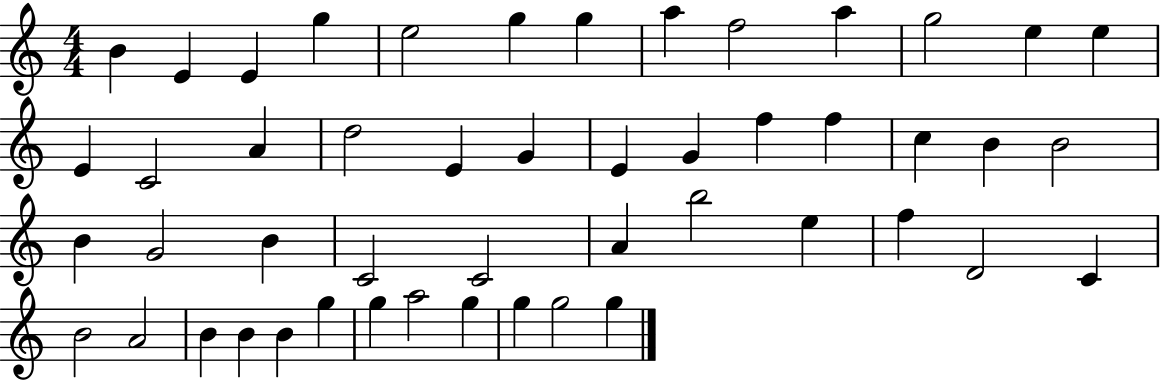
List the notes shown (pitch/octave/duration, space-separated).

B4/q E4/q E4/q G5/q E5/h G5/q G5/q A5/q F5/h A5/q G5/h E5/q E5/q E4/q C4/h A4/q D5/h E4/q G4/q E4/q G4/q F5/q F5/q C5/q B4/q B4/h B4/q G4/h B4/q C4/h C4/h A4/q B5/h E5/q F5/q D4/h C4/q B4/h A4/h B4/q B4/q B4/q G5/q G5/q A5/h G5/q G5/q G5/h G5/q